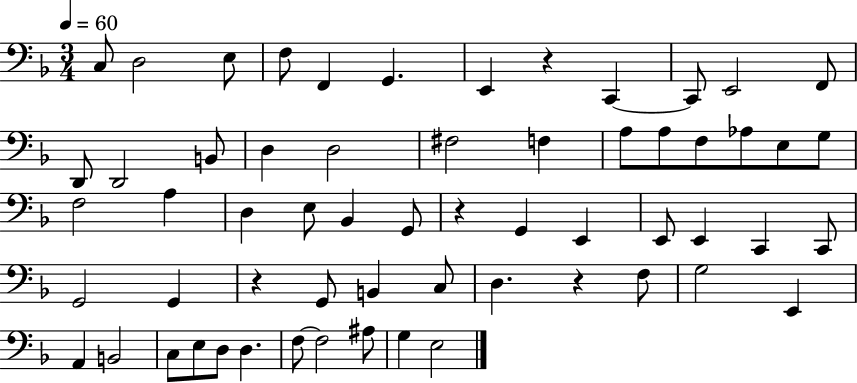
C3/e D3/h E3/e F3/e F2/q G2/q. E2/q R/q C2/q C2/e E2/h F2/e D2/e D2/h B2/e D3/q D3/h F#3/h F3/q A3/e A3/e F3/e Ab3/e E3/e G3/e F3/h A3/q D3/q E3/e Bb2/q G2/e R/q G2/q E2/q E2/e E2/q C2/q C2/e G2/h G2/q R/q G2/e B2/q C3/e D3/q. R/q F3/e G3/h E2/q A2/q B2/h C3/e E3/e D3/e D3/q. F3/e F3/h A#3/e G3/q E3/h